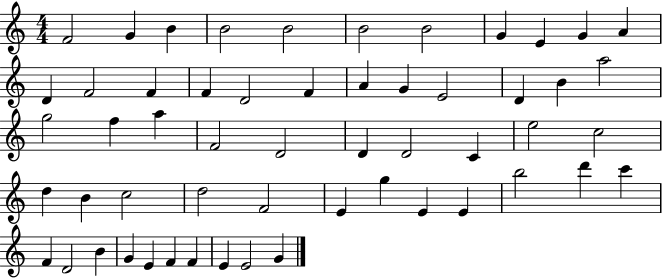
{
  \clef treble
  \numericTimeSignature
  \time 4/4
  \key c \major
  f'2 g'4 b'4 | b'2 b'2 | b'2 b'2 | g'4 e'4 g'4 a'4 | \break d'4 f'2 f'4 | f'4 d'2 f'4 | a'4 g'4 e'2 | d'4 b'4 a''2 | \break g''2 f''4 a''4 | f'2 d'2 | d'4 d'2 c'4 | e''2 c''2 | \break d''4 b'4 c''2 | d''2 f'2 | e'4 g''4 e'4 e'4 | b''2 d'''4 c'''4 | \break f'4 d'2 b'4 | g'4 e'4 f'4 f'4 | e'4 e'2 g'4 | \bar "|."
}